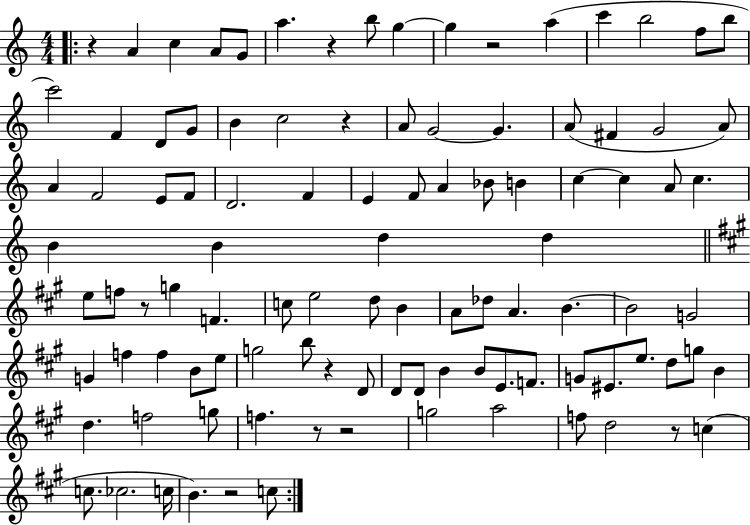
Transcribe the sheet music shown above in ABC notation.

X:1
T:
M:4/4
L:1/8
K:C
|: z2 A2 c2 A G | a3 z2 b g2- | g2 z4 (a2 | c'2 b4 f b |
c'4) F2 D G | B2 c4 z2 | A G4- G3 | (A ^F2 G4 A) |
A2 F4 E F | D6 F2 | E2 F A2 _B =B2 | c2- c2 A c3 |
B2 B2 d2 d2 ||
K:A
e =f z =g2 =F3 | =c e4 d B2 | A _d A3 B3- | B4 =G4 |
=G2 =f2 =f2 B e | =g4 b z2 D | D D B2 B E3/2 =F3/2 | =G ^E3/2 =e3/2 d =g B2 |
d3 =f4 =g | =f3 z z4 | =g4 a4 | =f d4 z (=c2 |
=c3/2 _c6 =c/2 | B3) z4 =c :|